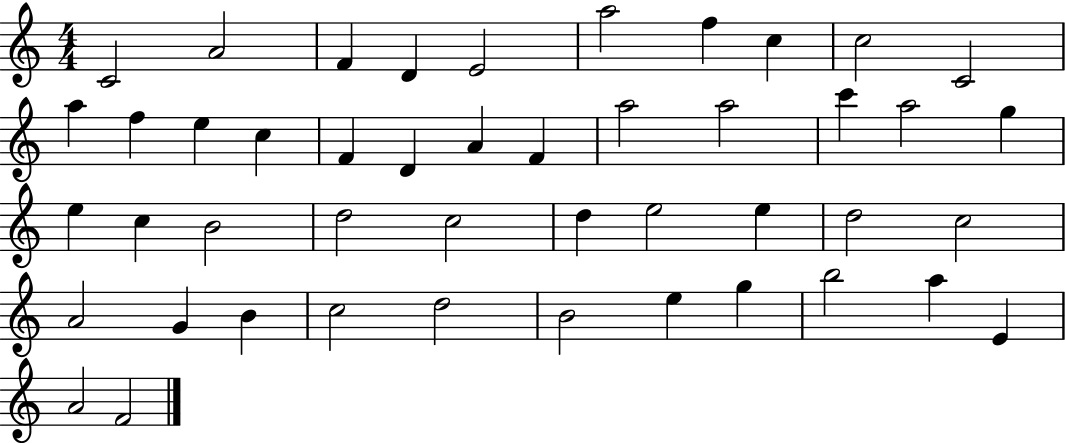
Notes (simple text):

C4/h A4/h F4/q D4/q E4/h A5/h F5/q C5/q C5/h C4/h A5/q F5/q E5/q C5/q F4/q D4/q A4/q F4/q A5/h A5/h C6/q A5/h G5/q E5/q C5/q B4/h D5/h C5/h D5/q E5/h E5/q D5/h C5/h A4/h G4/q B4/q C5/h D5/h B4/h E5/q G5/q B5/h A5/q E4/q A4/h F4/h